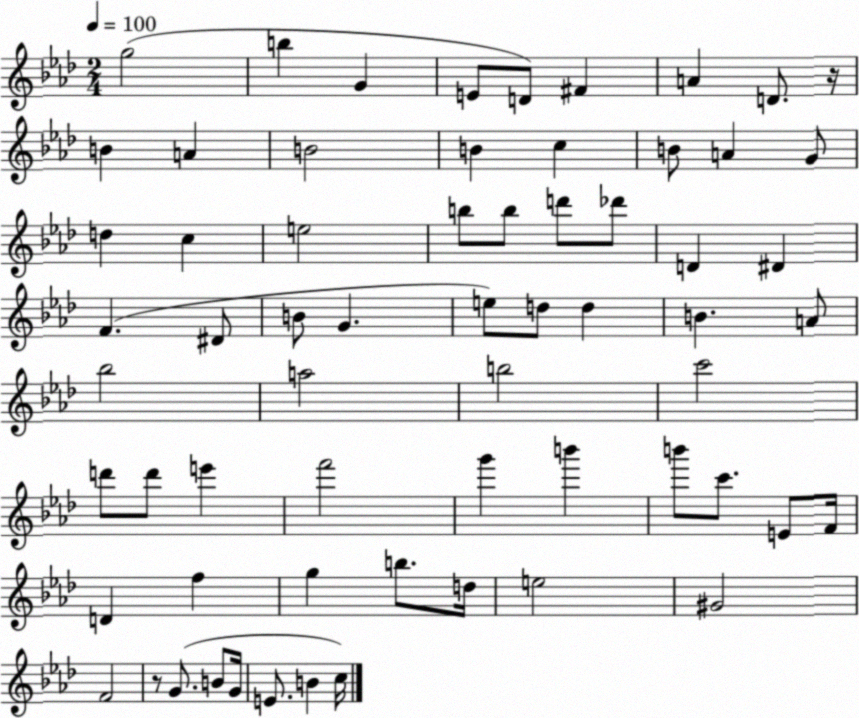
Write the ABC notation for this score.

X:1
T:
M:2/4
L:1/8
Q:1/4=100
K:Ab
(g4 | =b2 G2 | =E =D) ^F2 | =A2 =D3/2 z/2 |
=B2 =A2 | =B4 | =B2 c2 | =B =A2 G |
=d2 c2 | =e4 | =b =b =d' _d' | =D2 ^D2 |
(F3 ^D | =B G3 | =e) =d =d2 | =B3 =A |
b4 | =a4 | =b4 | c'4 |
=d' =d' =e'2 | f'4 | g'2 =b'2 | =b' c'3/2 =E F/2 |
=D2 f2 | g2 =b3/2 =d/2 | =e4 | ^G4 |
F4 | z (G3/2 =B G/2 | =E3/2 =B2 c/2) |]